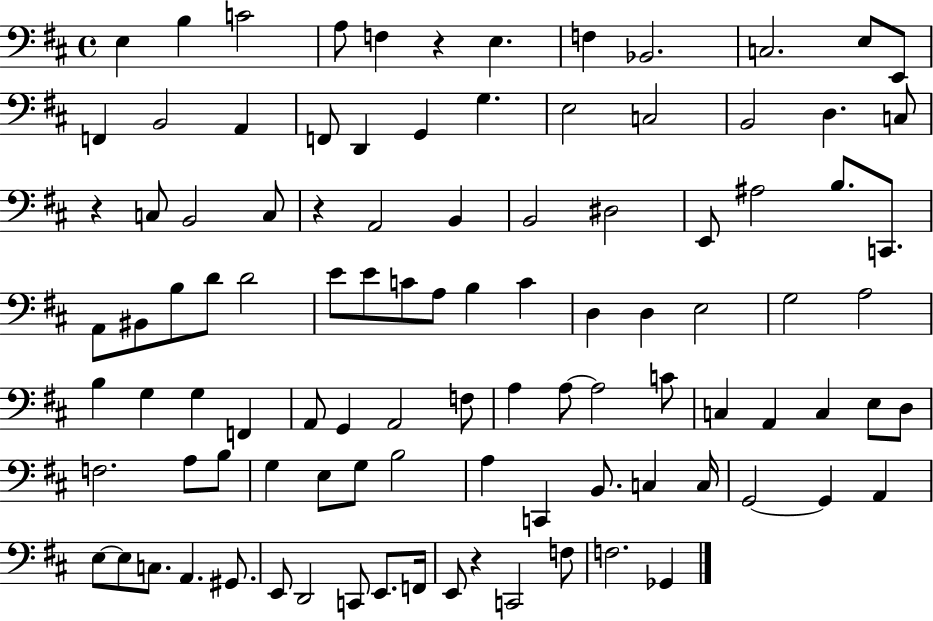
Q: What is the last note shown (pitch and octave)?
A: Gb2